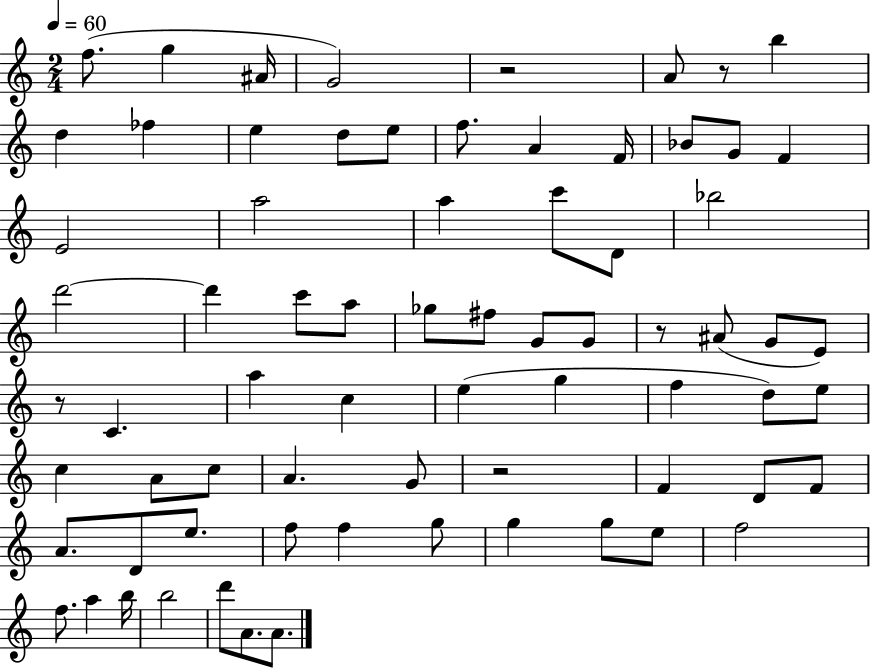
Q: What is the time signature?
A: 2/4